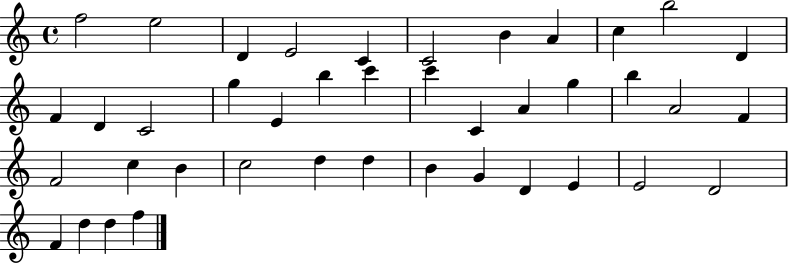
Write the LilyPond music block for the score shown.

{
  \clef treble
  \time 4/4
  \defaultTimeSignature
  \key c \major
  f''2 e''2 | d'4 e'2 c'4 | c'2 b'4 a'4 | c''4 b''2 d'4 | \break f'4 d'4 c'2 | g''4 e'4 b''4 c'''4 | c'''4 c'4 a'4 g''4 | b''4 a'2 f'4 | \break f'2 c''4 b'4 | c''2 d''4 d''4 | b'4 g'4 d'4 e'4 | e'2 d'2 | \break f'4 d''4 d''4 f''4 | \bar "|."
}